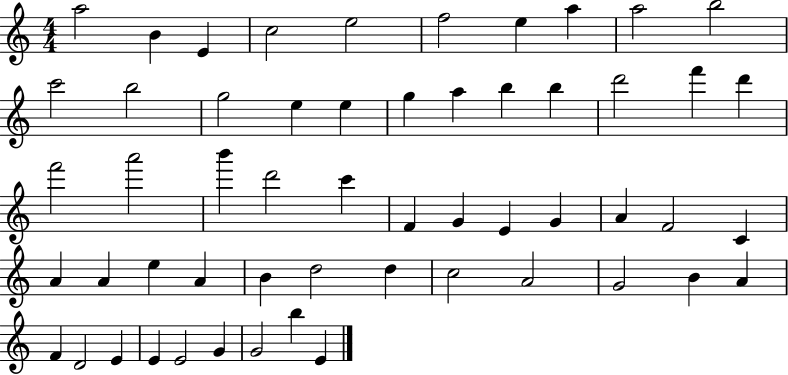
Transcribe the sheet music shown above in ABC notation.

X:1
T:
M:4/4
L:1/8
K:C
a4 B2 E2 | c4 e4 | f4 e2 a2 | a4 b4 |
c'4 b4 | g4 e2 e2 | g2 a2 b2 b2 | d'4 f'2 d'2 |
f'4 a'4 | b'2 d'4 c'2 | F2 G2 E2 G2 | A2 F4 C2 |
A2 A2 e2 A2 | B2 d4 d2 | c4 A4 | G4 B2 A2 |
F2 D4 E2 | E2 E4 G2 | G4 b2 E2 |]